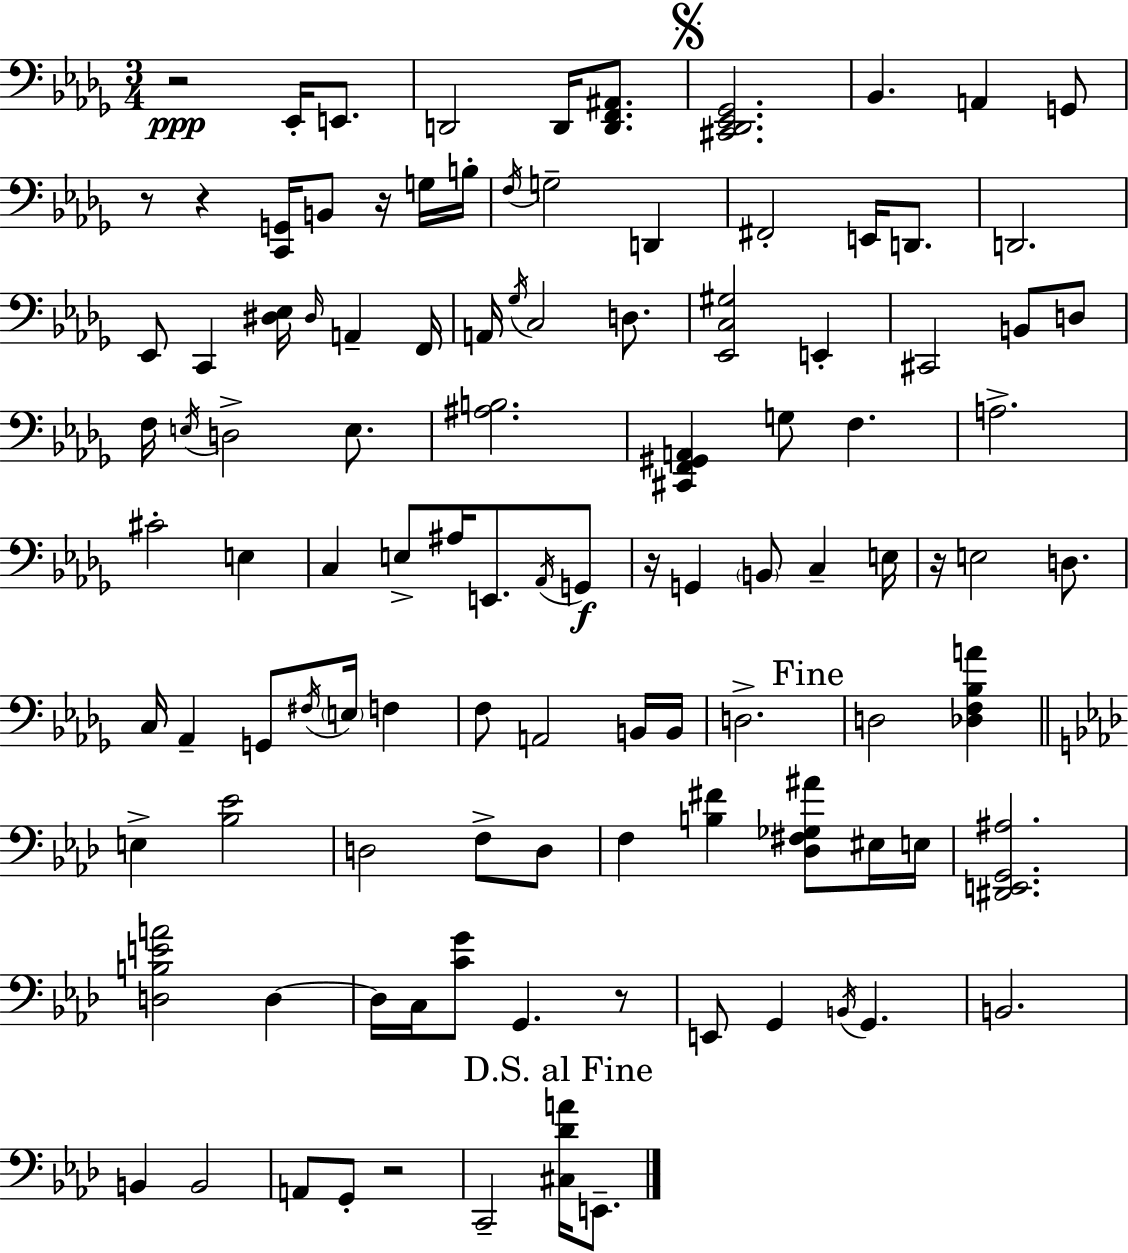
X:1
T:
M:3/4
L:1/8
K:Bbm clef=bass
!ppp!z4 .E,,/2 =E,,3/2 | =D,,4 =D,,/2 [=D,,F,,^A,,]3/2 !segno!| [^C,,D,,E,,G,,]6 | B,,3 =A,,2 =G,, |
z z2 [C,,=G,,]/2 =B,, z/2 =G,/2 .=B,/2 | {/F,/2} !tenuto!=G,4 =D,,2 | .^F,,4 =E,,/2 =D,,3/2 | =D,,6 |
E,, C,,2 [^D,E,]/2 {^D,/2} !tenuto!=A,,2 F,,/2 | =A,,/2 {/G,/2} C,4 =D,3/2 | [E,,C,^G,]4 .=E,,2 | ^C,,4 =B,, =D, |
F,/2 {/=E,/2} !accent!=D,4 =E,3/2 | [^A,=B,]6 | [^C,,F,,^G,,=A,,]2 =G, F,3 | !accent!=A,6 |
.^C4 =E,2 | C,2 !accent!=E, ^A,/2 =E,,3/2 {/_A,,/2} !f!=G,, | z/2 =G,,2 =B,, !tenuto!C,2 =E,/2 | z/2 =E,4 =D,3/2 |
C,/2 !tenuto!A,,2 =G,, {/^F,/2} =E,/2 =F,2 | F, =A,,4 =B,,/2 =B,,/2 | !accent!=D,6 "^Fine"| =D,4 [_D,F,B,=A]2 ||
K:Ab clef=bass
!accent!=E,2 [B,_E]4 | =D,4 !accent!F, =D, | F,2 [=B,^F]2 [D,^F,_G,^A] ^E,/2 =E,/2 | [^D,,=E,,G,,^A,]6 |
[=D,=B,=E=A]4 =D,2- | =D,/2 C,/2 [CG] G,,3 z | =E,, G,,2 {/=B,,/2} G,,3 | =B,,6 |
=B,,2 =B,,4 | =A,, .G,, z4 | !tenuto!C,,4 [^C,D=A]/2 !tenuto!=E,,3/2 "^D.S. al Fine"|]